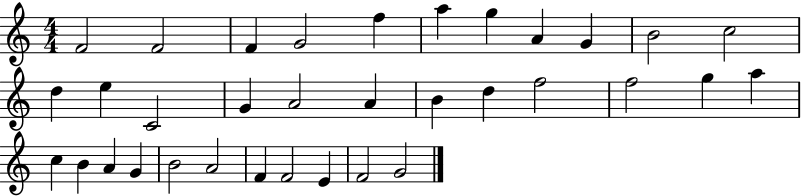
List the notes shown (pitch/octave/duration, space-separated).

F4/h F4/h F4/q G4/h F5/q A5/q G5/q A4/q G4/q B4/h C5/h D5/q E5/q C4/h G4/q A4/h A4/q B4/q D5/q F5/h F5/h G5/q A5/q C5/q B4/q A4/q G4/q B4/h A4/h F4/q F4/h E4/q F4/h G4/h